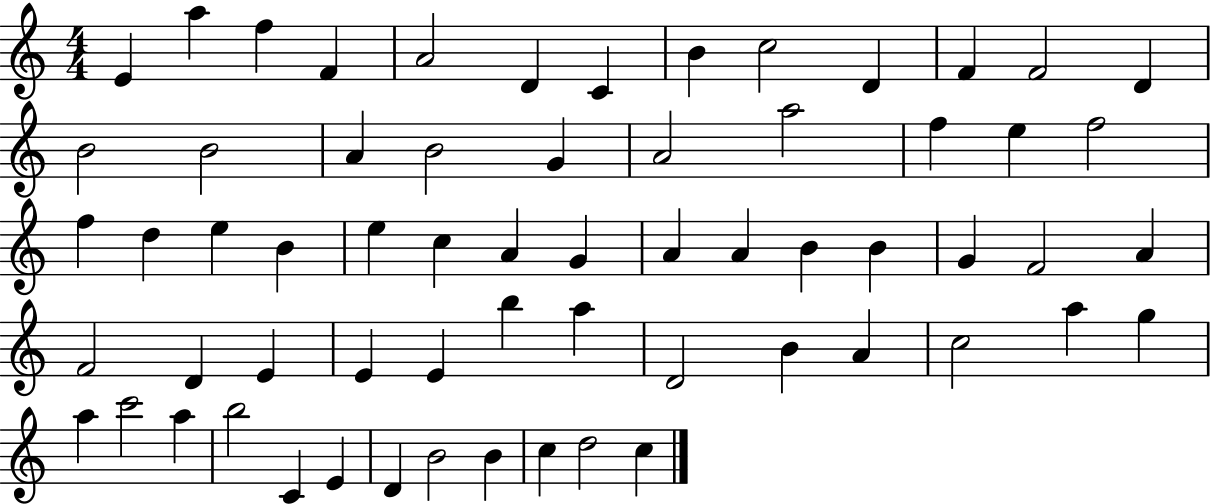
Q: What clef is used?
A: treble